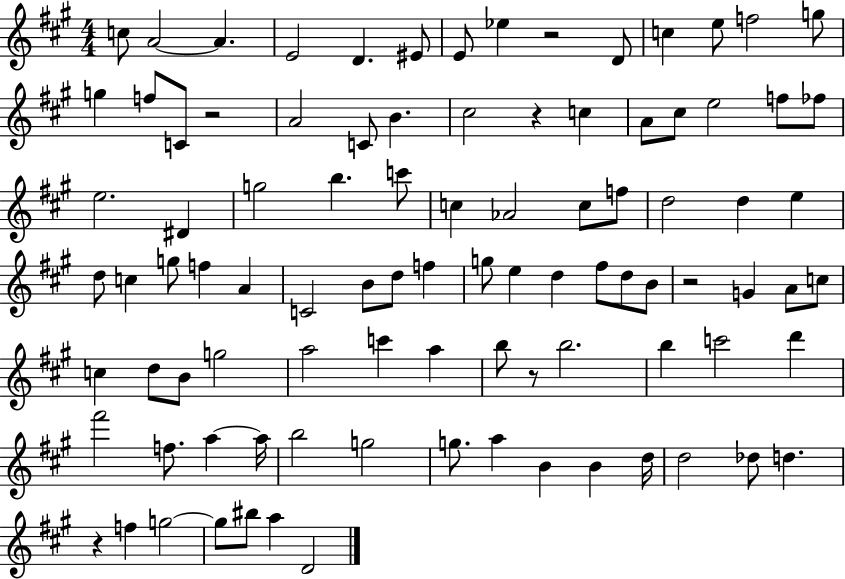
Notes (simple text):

C5/e A4/h A4/q. E4/h D4/q. E#4/e E4/e Eb5/q R/h D4/e C5/q E5/e F5/h G5/e G5/q F5/e C4/e R/h A4/h C4/e B4/q. C#5/h R/q C5/q A4/e C#5/e E5/h F5/e Fb5/e E5/h. D#4/q G5/h B5/q. C6/e C5/q Ab4/h C5/e F5/e D5/h D5/q E5/q D5/e C5/q G5/e F5/q A4/q C4/h B4/e D5/e F5/q G5/e E5/q D5/q F#5/e D5/e B4/e R/h G4/q A4/e C5/e C5/q D5/e B4/e G5/h A5/h C6/q A5/q B5/e R/e B5/h. B5/q C6/h D6/q F#6/h F5/e. A5/q A5/s B5/h G5/h G5/e. A5/q B4/q B4/q D5/s D5/h Db5/e D5/q. R/q F5/q G5/h G5/e B#5/e A5/q D4/h